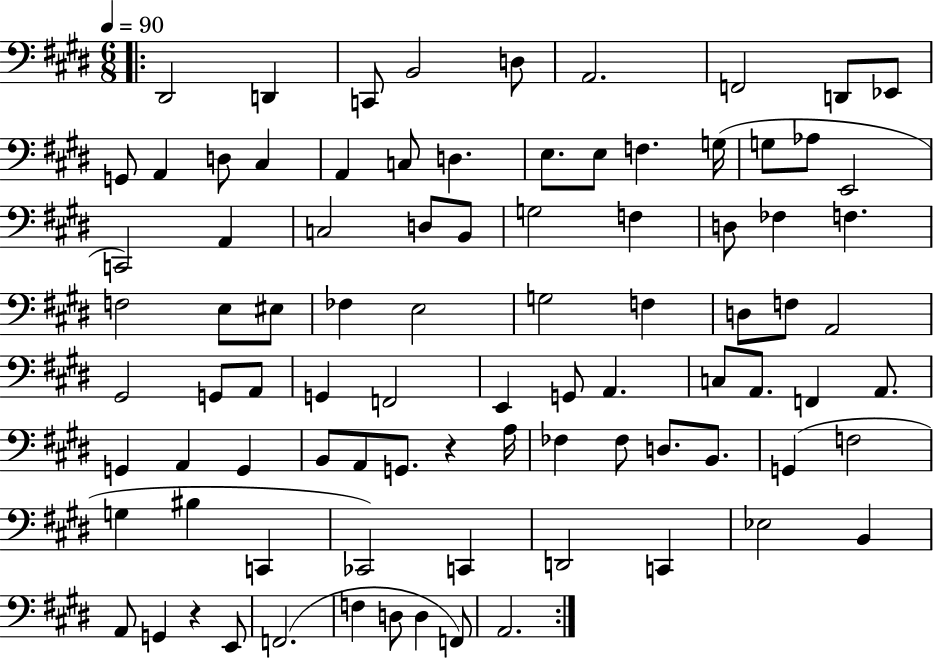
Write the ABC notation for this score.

X:1
T:
M:6/8
L:1/8
Q:1/4=90
K:E clef=bass
|: D,,4 =D,,2 | =C,, B,,4 =D, | A,,6 | =F,,4 =D,, _E,, |
=G,, A,,2 =D, C,2 | A,,2 =C, =D,3 | E,3/2 E, =F,3 (=G,/2 | =G, _A, E,,4 |
=C,,4) A,,2 | =C,4 =D, B,, | =G,4 =F,2 | =D, _F,2 =F,3 |
=F,4 E, ^E, | _F,2 E,4 | =G,4 =F,2 | =D, =F, A,,4 |
G,,4 =G,, A,, | =G,,2 =F,,4 | E,,2 =G,, A,,3 | =C, A,,3/2 =F,,2 A,,3/2 |
=G,,2 A,,2 =G,,2 | B,, A,, =G,,3/2 z2 A,/2 | _F,2 _F, =D,3/2 B,,3/2 | (=G,,2 =F,4 |
=G,2 ^B,2 =C,,2 | _C,,4) =C,,2 | =D,,4 =C,,2 | _E,4 B,,2 |
A,, =G,,2 z2 E,, | (=F,,6 | =F,2 =D, =D,2 =F,,) | A,,6 :|